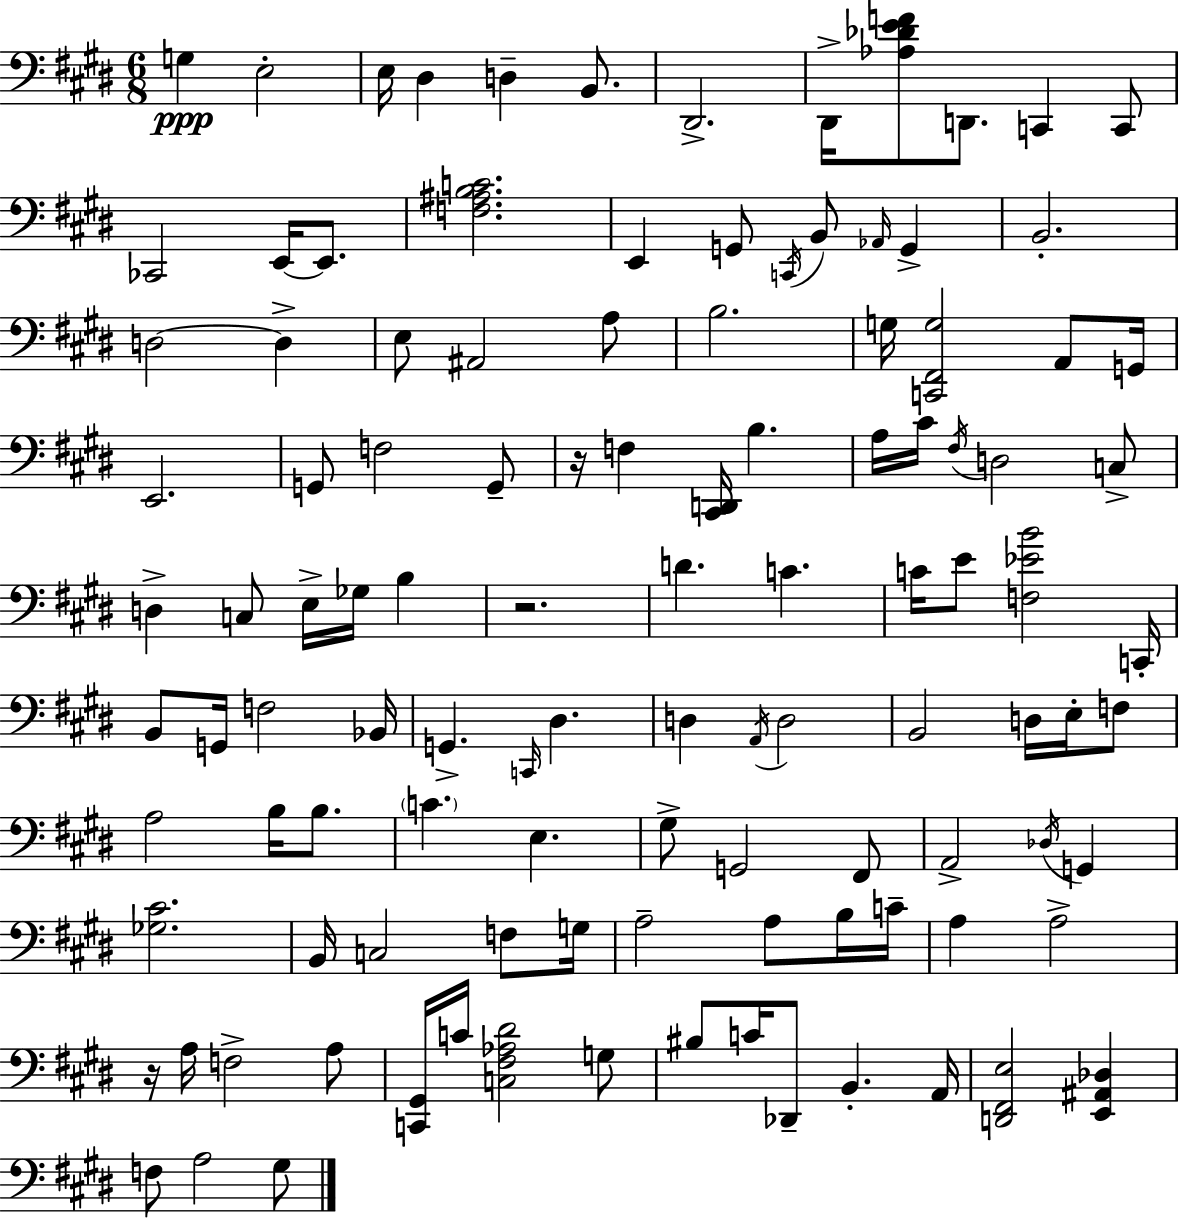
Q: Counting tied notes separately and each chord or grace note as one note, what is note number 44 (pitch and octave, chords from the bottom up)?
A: D3